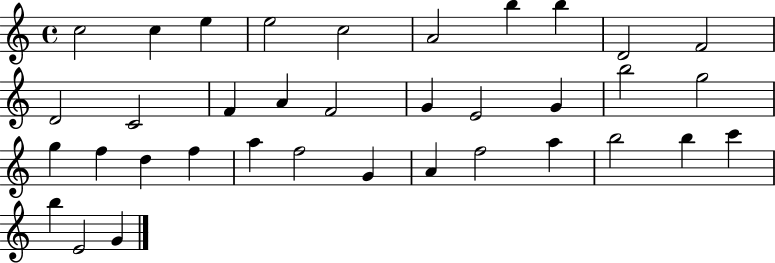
C5/h C5/q E5/q E5/h C5/h A4/h B5/q B5/q D4/h F4/h D4/h C4/h F4/q A4/q F4/h G4/q E4/h G4/q B5/h G5/h G5/q F5/q D5/q F5/q A5/q F5/h G4/q A4/q F5/h A5/q B5/h B5/q C6/q B5/q E4/h G4/q